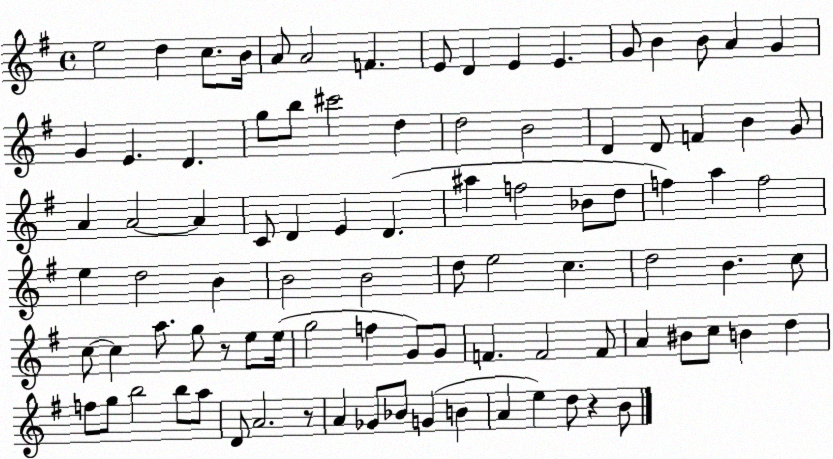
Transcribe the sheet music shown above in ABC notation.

X:1
T:
M:C
L:1/8
K:G
e4 d2 c3/2 B/2 | A A4 =F3 | E D2 E2 E3 | G B2 B A2 G2 |
G2 E3 D3 | g b ^c'4 d2 | d4 B4 | D2 D =F2 B2 G |
A2 A4- A2 | C D2 E2 (D3 | ^a2 =f4 _B d | =f2) a2 =f4 |
e2 d4 B2 | B4 B4 | d e4 c3 | d4 B3 c |
c- c2 a3/2 g z e (e/2 | g4 =f2 G) G | =F3 =F4 =F | A2 ^B c =B2 d2 |
=f g b4 b a | D A6 z | A2 _G _B (=G2 =B2 | A2 e2) d z2 B |]